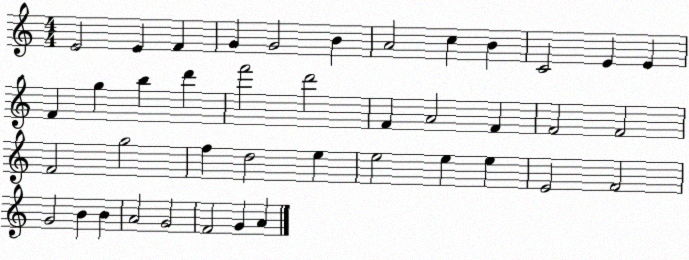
X:1
T:
M:4/4
L:1/8
K:C
E4 E2 F2 | G2 G4 B2 | A4 c2 B2 | C4 E2 E2 |
F2 g2 b2 d'2 | f'4 d'4 | F2 A4 F2 | F4 F4 |
F4 g4 | f2 d4 e2 | e4 e2 e2 | E4 F4 |
G4 B2 B2 | A4 G4 | F4 G2 A2 |]